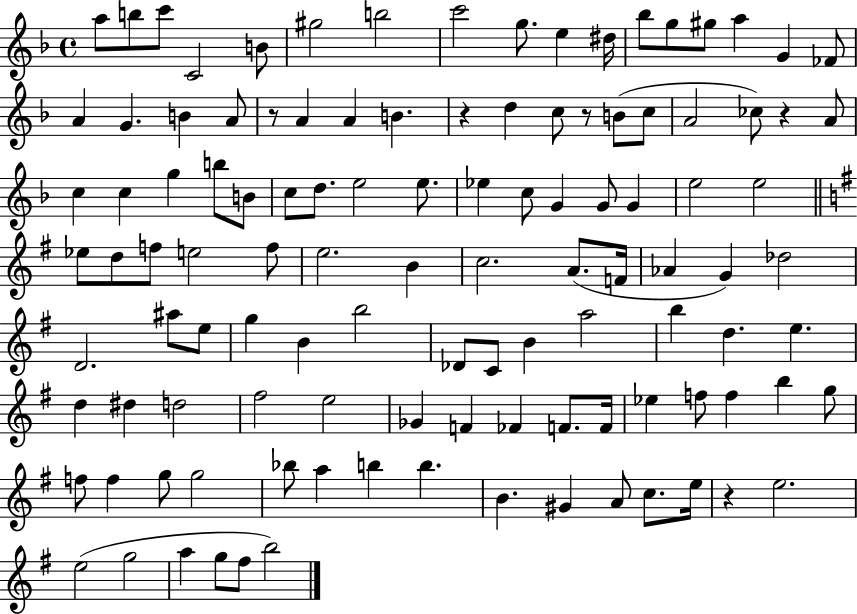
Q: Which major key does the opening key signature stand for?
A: F major